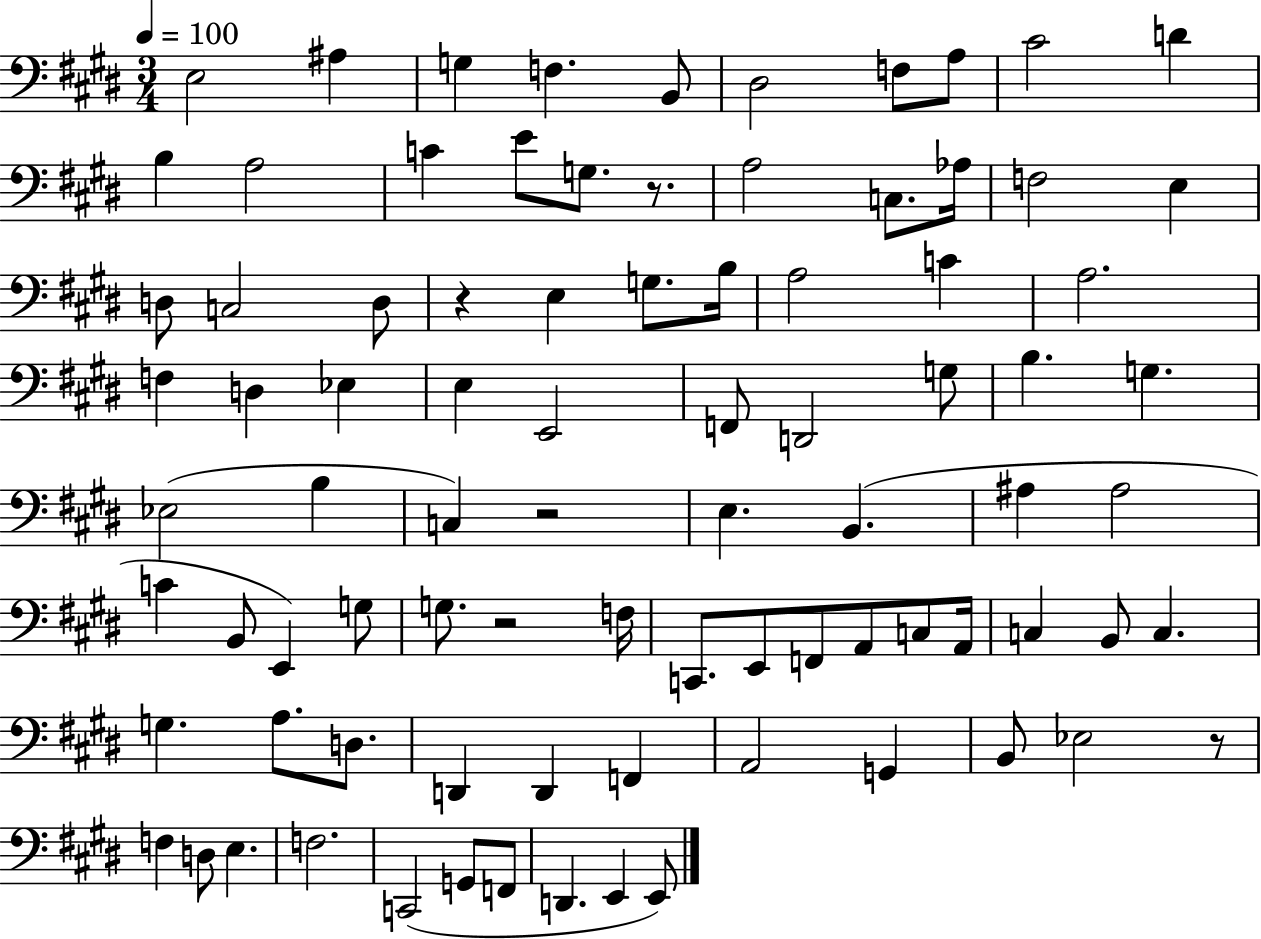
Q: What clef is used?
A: bass